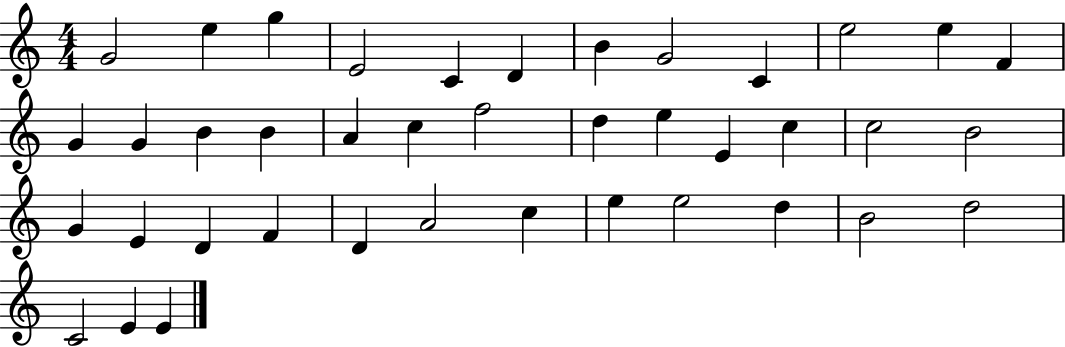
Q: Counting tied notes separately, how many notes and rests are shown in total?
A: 40